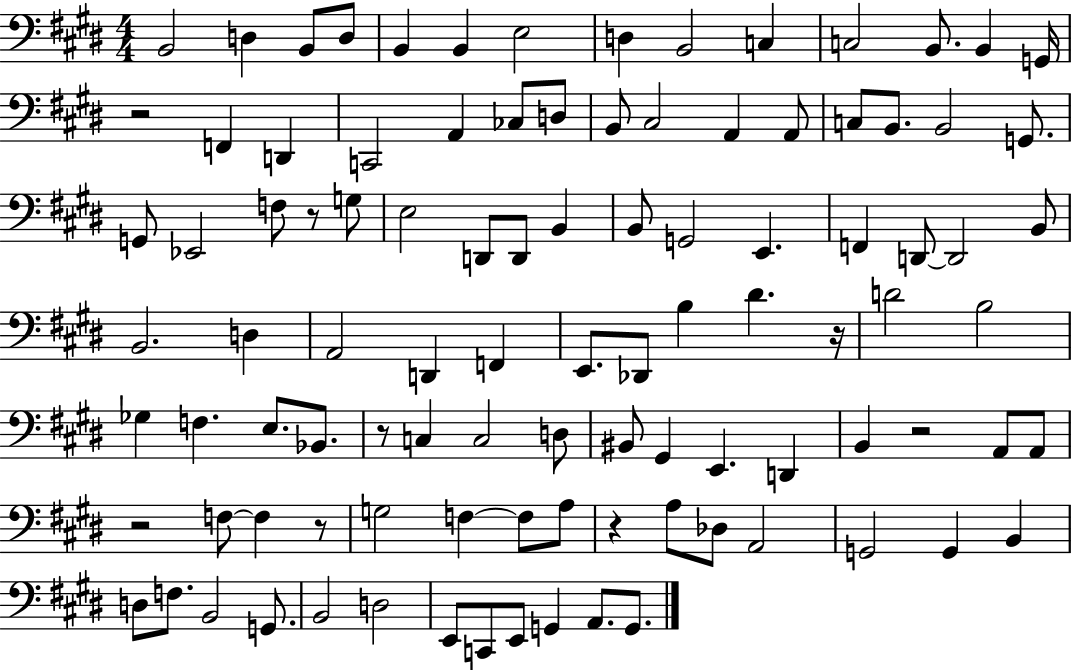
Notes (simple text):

B2/h D3/q B2/e D3/e B2/q B2/q E3/h D3/q B2/h C3/q C3/h B2/e. B2/q G2/s R/h F2/q D2/q C2/h A2/q Cb3/e D3/e B2/e C#3/h A2/q A2/e C3/e B2/e. B2/h G2/e. G2/e Eb2/h F3/e R/e G3/e E3/h D2/e D2/e B2/q B2/e G2/h E2/q. F2/q D2/e D2/h B2/e B2/h. D3/q A2/h D2/q F2/q E2/e. Db2/e B3/q D#4/q. R/s D4/h B3/h Gb3/q F3/q. E3/e. Bb2/e. R/e C3/q C3/h D3/e B#2/e G#2/q E2/q. D2/q B2/q R/h A2/e A2/e R/h F3/e F3/q R/e G3/h F3/q F3/e A3/e R/q A3/e Db3/e A2/h G2/h G2/q B2/q D3/e F3/e. B2/h G2/e. B2/h D3/h E2/e C2/e E2/e G2/q A2/e. G2/e.